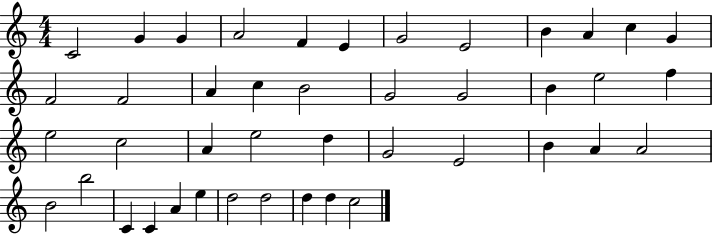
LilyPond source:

{
  \clef treble
  \numericTimeSignature
  \time 4/4
  \key c \major
  c'2 g'4 g'4 | a'2 f'4 e'4 | g'2 e'2 | b'4 a'4 c''4 g'4 | \break f'2 f'2 | a'4 c''4 b'2 | g'2 g'2 | b'4 e''2 f''4 | \break e''2 c''2 | a'4 e''2 d''4 | g'2 e'2 | b'4 a'4 a'2 | \break b'2 b''2 | c'4 c'4 a'4 e''4 | d''2 d''2 | d''4 d''4 c''2 | \break \bar "|."
}